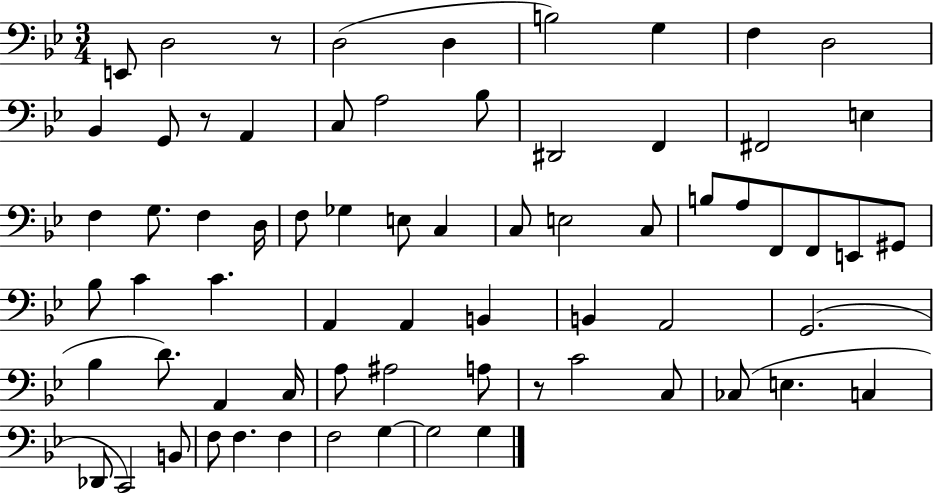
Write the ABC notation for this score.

X:1
T:
M:3/4
L:1/8
K:Bb clef=bass
=E,, D,4 z | (D,4 D,2 | =B,4) G,2 | F,2 D,4 |
B,,2 G,, z A,,2 | C, A,4 B, | ^D,,4 F,,2 | ^F,,4 =E,2 |
F,2 G,3/2 F,2 D,/2 | F, _G,2 =E, C,2 | C, =E,4 C, | =B, A, F,, F,, =E,, ^G,, |
B, C2 C3 | A,,2 A,,2 =B,,2 | =B,,2 A,,4 | (G,,6 |
B,2 D3/2) A,,2 C,/2 | A, ^A,4 =A, | z C4 C, | (_C, =E,3 =C,2 |
_D,, C,,4) =B,, | F, F,3 F,2 | F,4 G,2- | G,4 G,2 |]